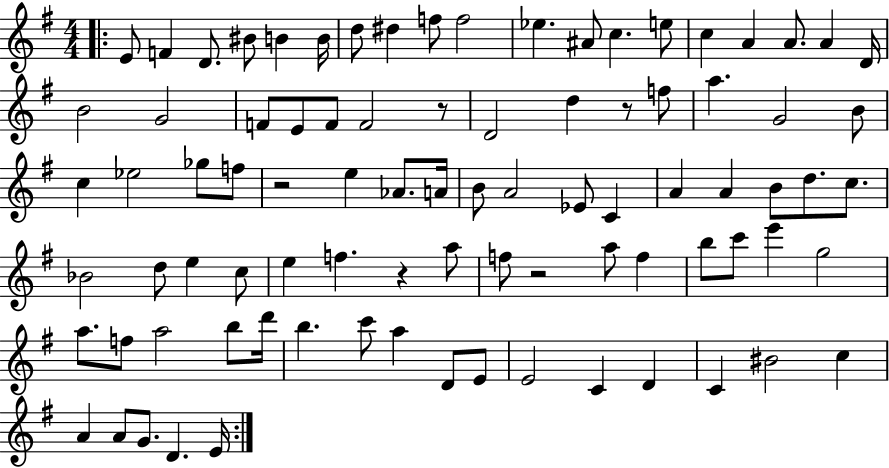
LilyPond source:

{
  \clef treble
  \numericTimeSignature
  \time 4/4
  \key g \major
  \repeat volta 2 { \bar ".|:" e'8 f'4 d'8. bis'8 b'4 b'16 | d''8 dis''4 f''8 f''2 | ees''4. ais'8 c''4. e''8 | c''4 a'4 a'8. a'4 d'16 | \break b'2 g'2 | f'8 e'8 f'8 f'2 r8 | d'2 d''4 r8 f''8 | a''4. g'2 b'8 | \break c''4 ees''2 ges''8 f''8 | r2 e''4 aes'8. a'16 | b'8 a'2 ees'8 c'4 | a'4 a'4 b'8 d''8. c''8. | \break bes'2 d''8 e''4 c''8 | e''4 f''4. r4 a''8 | f''8 r2 a''8 f''4 | b''8 c'''8 e'''4 g''2 | \break a''8. f''8 a''2 b''8 d'''16 | b''4. c'''8 a''4 d'8 e'8 | e'2 c'4 d'4 | c'4 bis'2 c''4 | \break a'4 a'8 g'8. d'4. e'16 | }
}